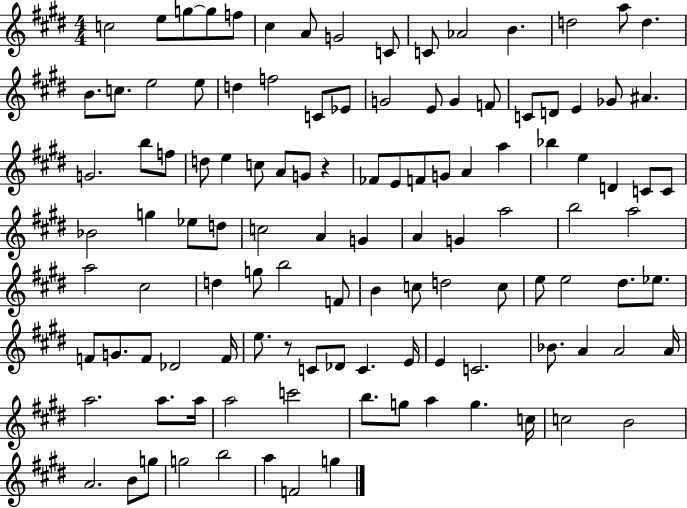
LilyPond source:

{
  \clef treble
  \numericTimeSignature
  \time 4/4
  \key e \major
  c''2 e''8 g''8~ g''8 f''8 | cis''4 a'8 g'2 c'8 | c'8 aes'2 b'4. | d''2 a''8 d''4. | \break b'8. c''8. e''2 e''8 | d''4 f''2 c'8 ees'8 | g'2 e'8 g'4 f'8 | c'8 d'8 e'4 ges'8 ais'4. | \break g'2. b''8 f''8 | d''8 e''4 c''8 a'8 g'8 r4 | fes'8 e'8 f'8 g'8 a'4 a''4 | bes''4 e''4 d'4 c'8 c'8 | \break bes'2 g''4 ees''8 d''8 | c''2 a'4 g'4 | a'4 g'4 a''2 | b''2 a''2 | \break a''2 cis''2 | d''4 g''8 b''2 f'8 | b'4 c''8 d''2 c''8 | e''8 e''2 dis''8. ees''8. | \break f'8 g'8. f'8 des'2 f'16 | e''8. r8 c'8 des'8 c'4. e'16 | e'4 c'2. | bes'8. a'4 a'2 a'16 | \break a''2. a''8. a''16 | a''2 c'''2 | b''8. g''8 a''4 g''4. c''16 | c''2 b'2 | \break a'2. b'8 g''8 | g''2 b''2 | a''4 f'2 g''4 | \bar "|."
}